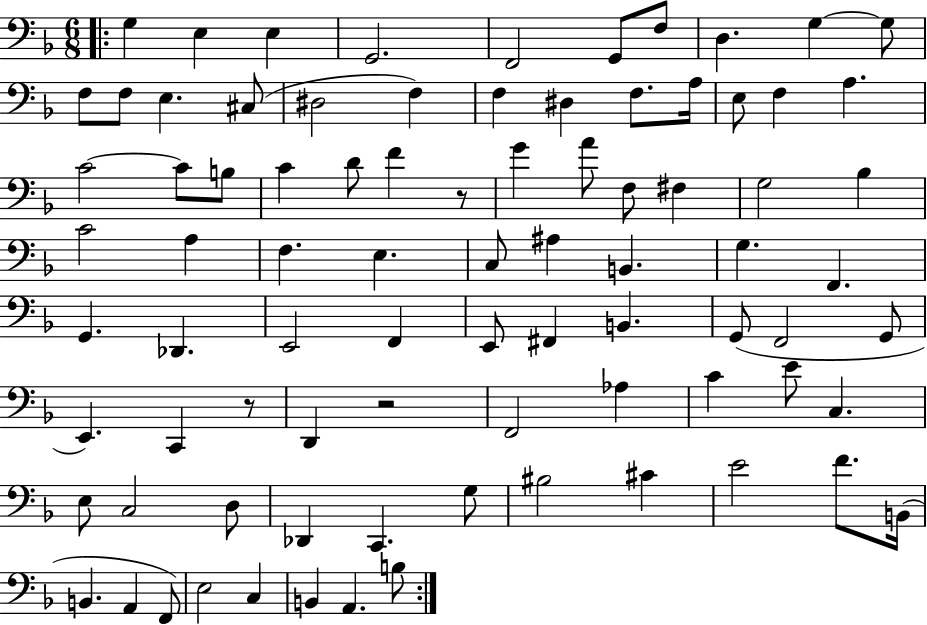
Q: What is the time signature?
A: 6/8